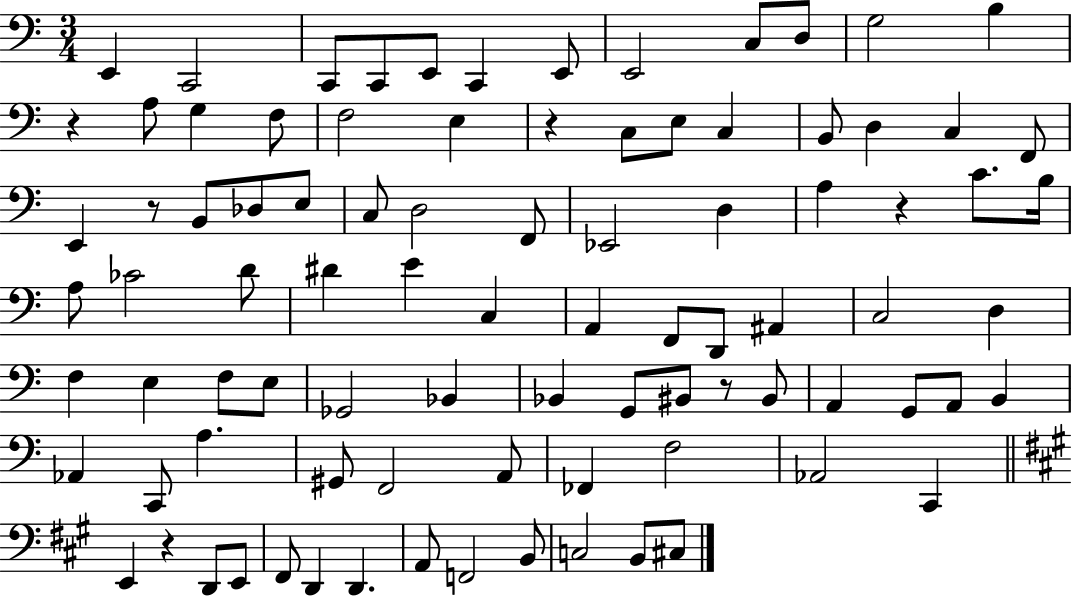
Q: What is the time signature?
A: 3/4